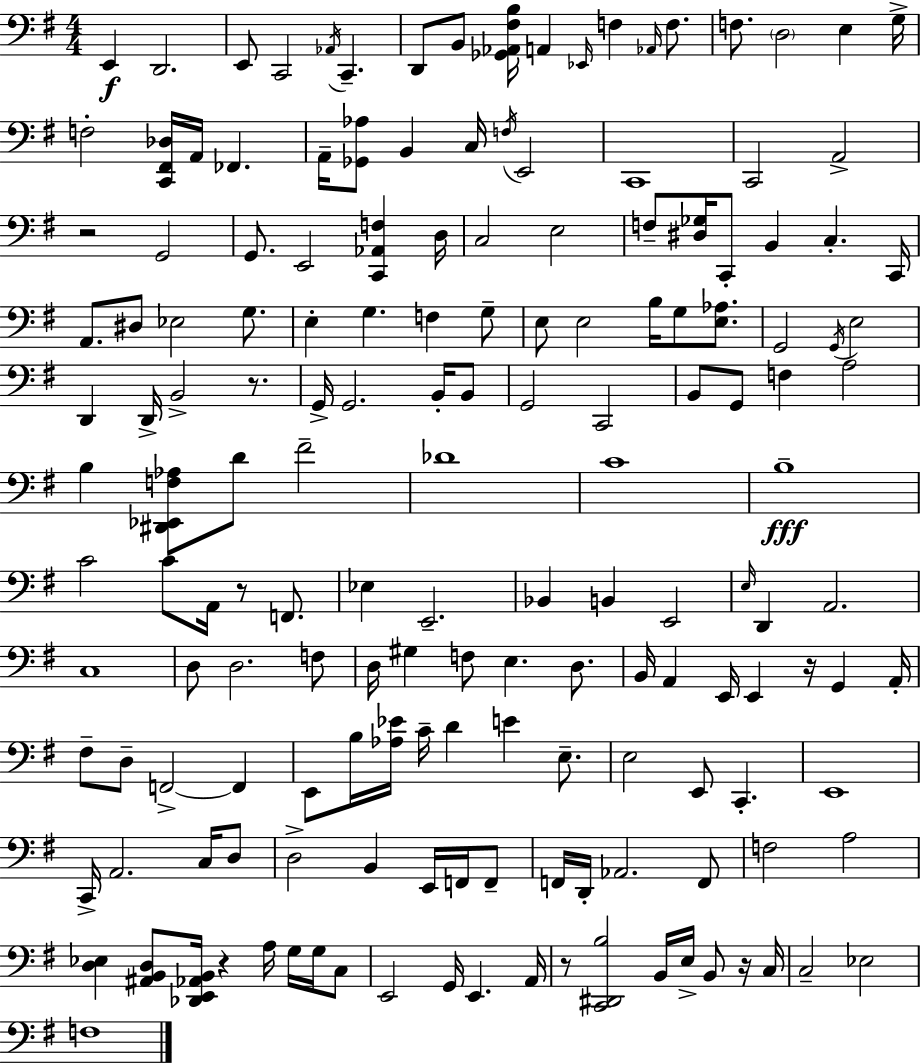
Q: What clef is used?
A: bass